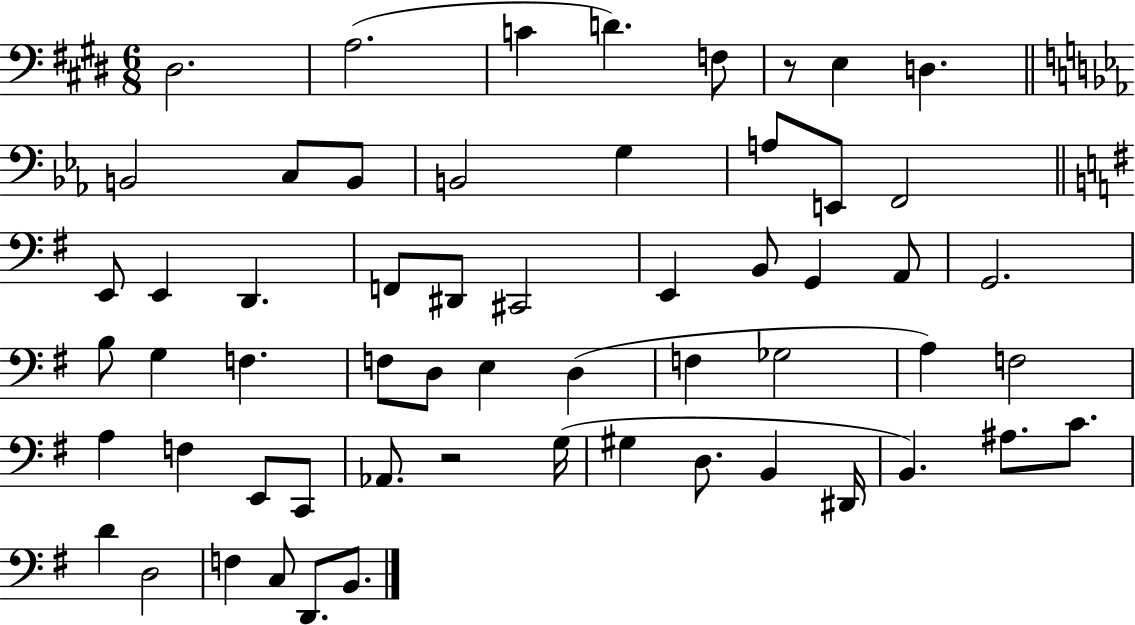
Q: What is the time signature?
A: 6/8